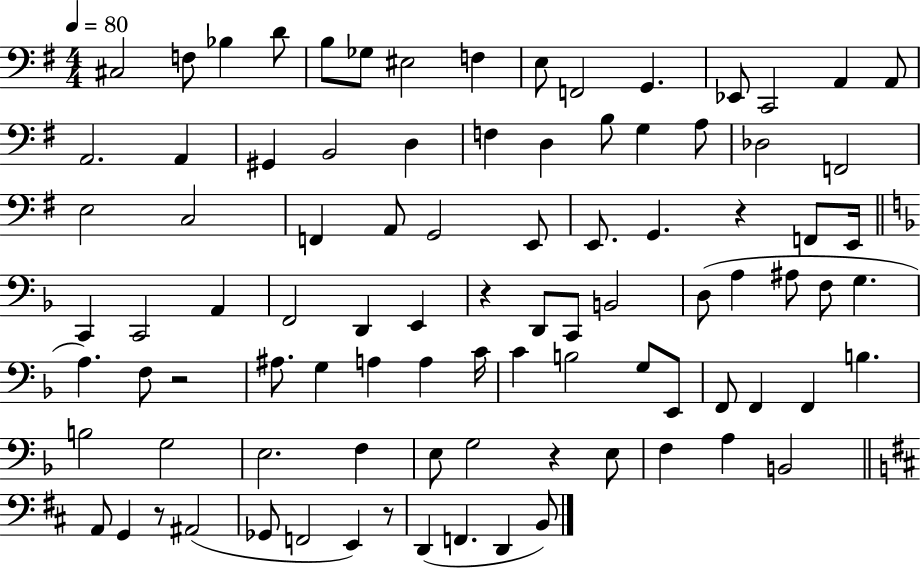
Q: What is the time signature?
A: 4/4